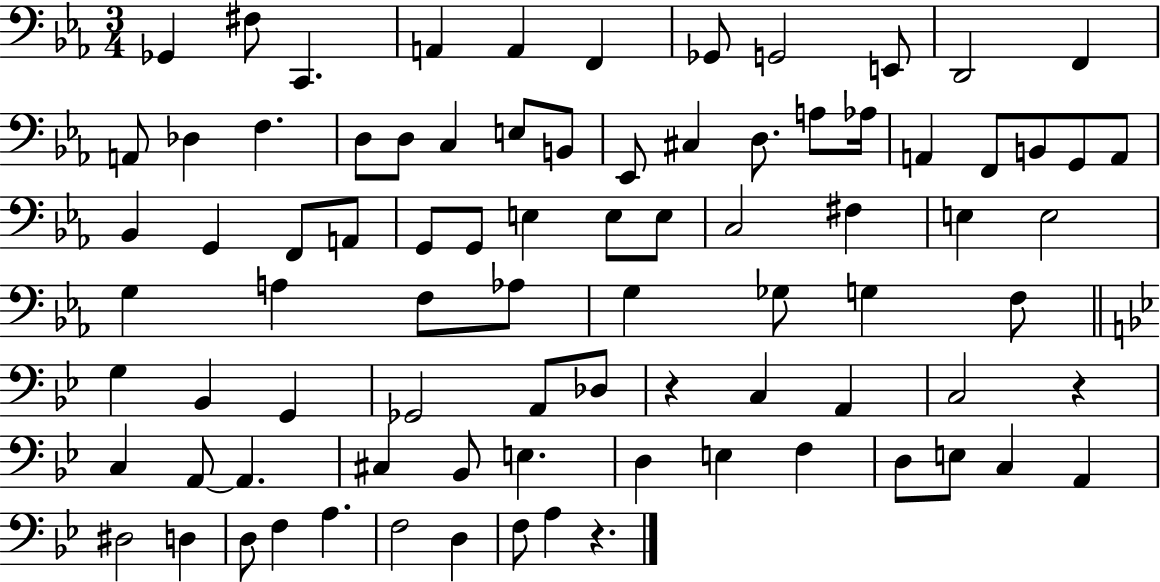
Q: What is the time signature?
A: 3/4